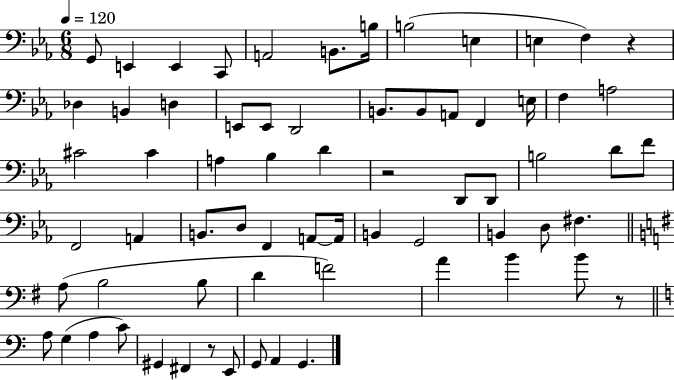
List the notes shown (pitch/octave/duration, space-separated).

G2/e E2/q E2/q C2/e A2/h B2/e. B3/s B3/h E3/q E3/q F3/q R/q Db3/q B2/q D3/q E2/e E2/e D2/h B2/e. B2/e A2/e F2/q E3/s F3/q A3/h C#4/h C#4/q A3/q Bb3/q D4/q R/h D2/e D2/e B3/h D4/e F4/e F2/h A2/q B2/e. D3/e F2/q A2/e A2/s B2/q G2/h B2/q D3/e F#3/q. A3/e B3/h B3/e D4/q F4/h A4/q B4/q B4/e R/e A3/e G3/q A3/q C4/e G#2/q F#2/q R/e E2/e G2/e A2/q G2/q.